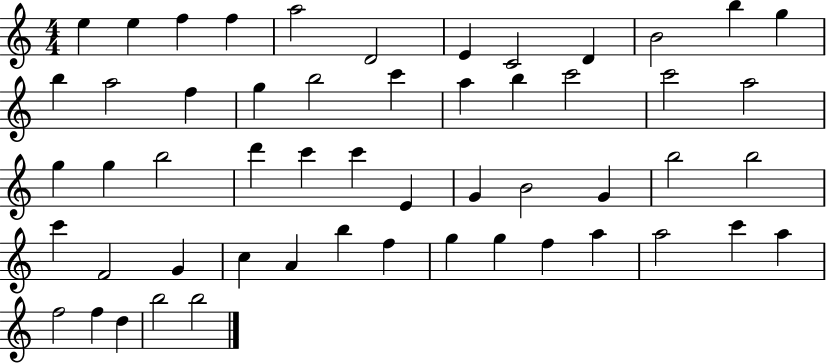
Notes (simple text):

E5/q E5/q F5/q F5/q A5/h D4/h E4/q C4/h D4/q B4/h B5/q G5/q B5/q A5/h F5/q G5/q B5/h C6/q A5/q B5/q C6/h C6/h A5/h G5/q G5/q B5/h D6/q C6/q C6/q E4/q G4/q B4/h G4/q B5/h B5/h C6/q F4/h G4/q C5/q A4/q B5/q F5/q G5/q G5/q F5/q A5/q A5/h C6/q A5/q F5/h F5/q D5/q B5/h B5/h